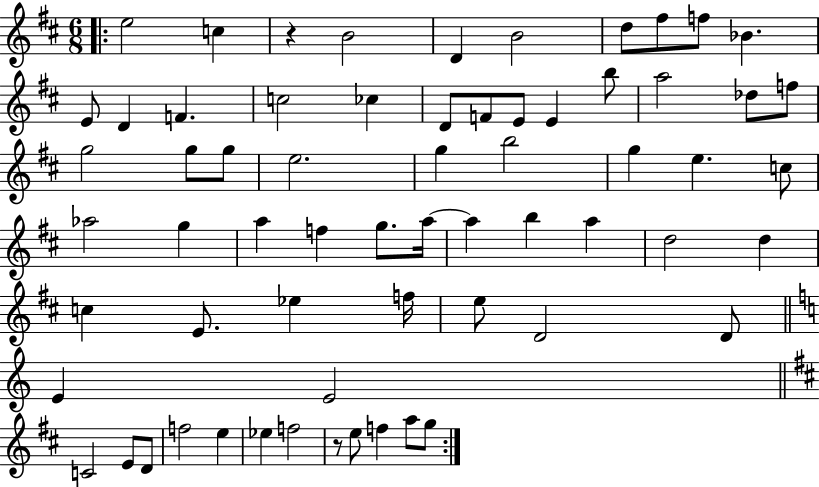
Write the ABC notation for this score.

X:1
T:
M:6/8
L:1/8
K:D
|: e4 =c2 | z2 B4 | D2 B4 | d f =f _B3 |
E D2 =F3 | =c4 _c2 | D =F E E2 b | a4 _d =f |
g4 g g | e6 | g2 b4 | g2 e3 =c |
_a4 g2 | a2 =f2 g3/2 a/2- | a2 b2 a2 | d4 d2 |
=c2 E3/2 _e2 =f/2 | e D4 D ||
K:C
E2 E4 ||
K:D
=C4 E D | =f4 e2 | _e2 =f4 | z e =f2 a g :|